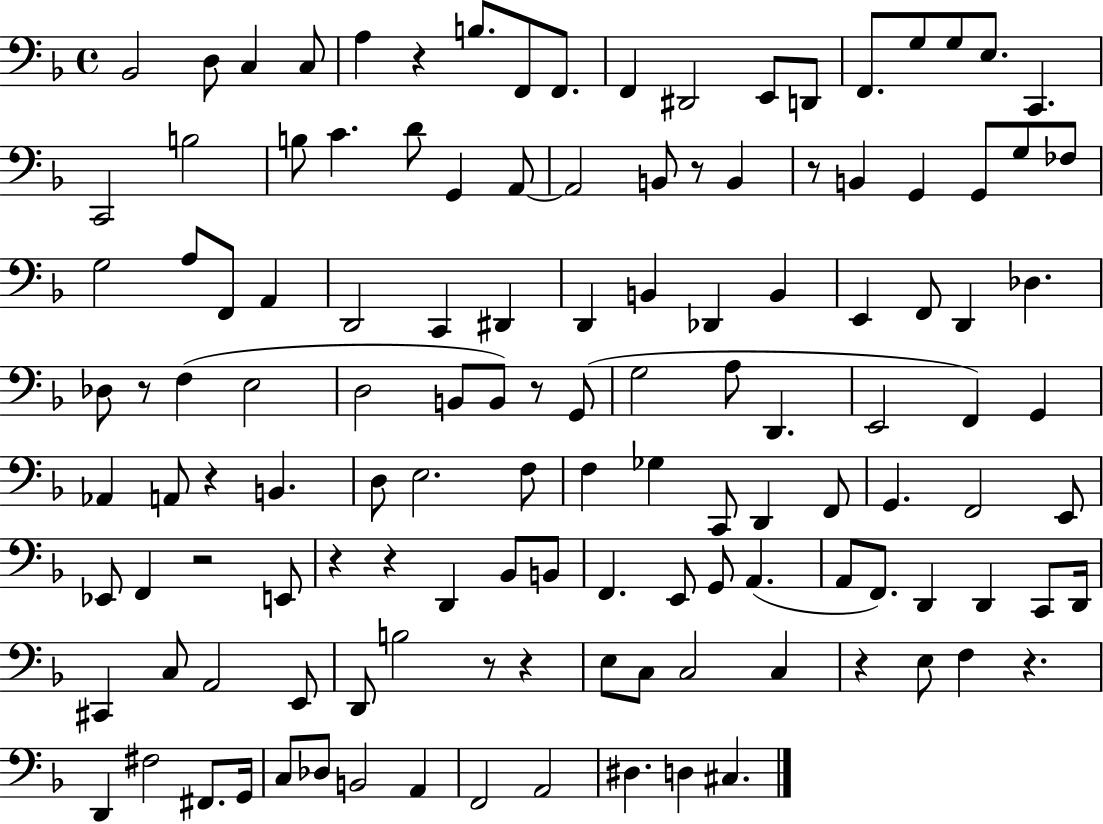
X:1
T:
M:C
L:1/8
K:F clef=bass
B,,4 D, C,2 C, | A,2 z2 =B,3/2 F,, F,,3/2 | F,,2 ^D,,4 E,, =D,, | F,,3/2 G, G, E,3/2 C,,3 |
C,,4 =B,4 | =B, C3 D G,,2 A,,- | A,,4 =B,, z =B,,2 | z =B,,2 G,,2 G,, G, _F, |
G,4 A, F,, A,,2 | D,,4 C,,2 ^D,,2 | D,,2 =B,,2 _D,,2 =B,,2 | E,,2 F,, D,,2 _D,3 |
_D, z (F,2 E,4 | D,4 =B,, =B,,) z (G,, | G,4 A, D,,3 | E,,4 F,,2) G,,2 |
_A,,2 =A,, z2 =B,,3 | D, E,6 F, | F,2 _G,2 C,, D,,2 F,, | G,,3 F,,4 E,, |
_E,, F,,2 z4 =E,, | z2 z2 D,,2 B,, =B,, | F,,3 E,, G,, (A,,3 | A,, F,,3/2) D,,2 D,,2 C,, D,,/2 |
^C,,2 =C, A,,4 E,, | D,, =B,4 z z2 | E, C, C,4 C,2 | z2 E, F,2 z3 |
D,,2 ^F,4 ^F,,3/2 G,,/2 | C, _D, =B,,4 A,,2 | F,,4 A,,4 | ^D,3 =D,2 ^C,3 |]